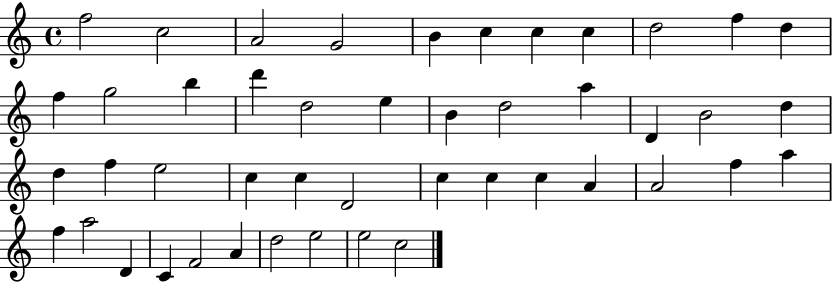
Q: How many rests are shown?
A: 0